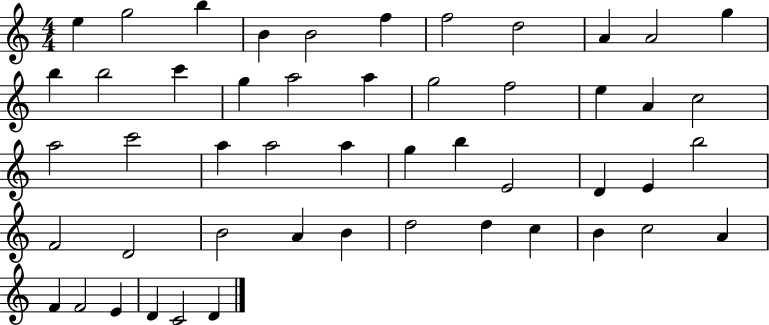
X:1
T:
M:4/4
L:1/8
K:C
e2 g4 b2 | B2 B4 f2 | f4 d4 | A2 A4 g2 |
b2 b4 c'2 | g2 a4 a2 | g4 f4 | e2 A2 c4 |
a4 c'4 | a2 a4 a2 | g2 b2 E4 | D2 E2 b4 |
F4 D4 | B4 A2 B2 | d4 d2 c2 | B2 c4 A2 |
F2 F4 E2 | D2 C4 D2 |]